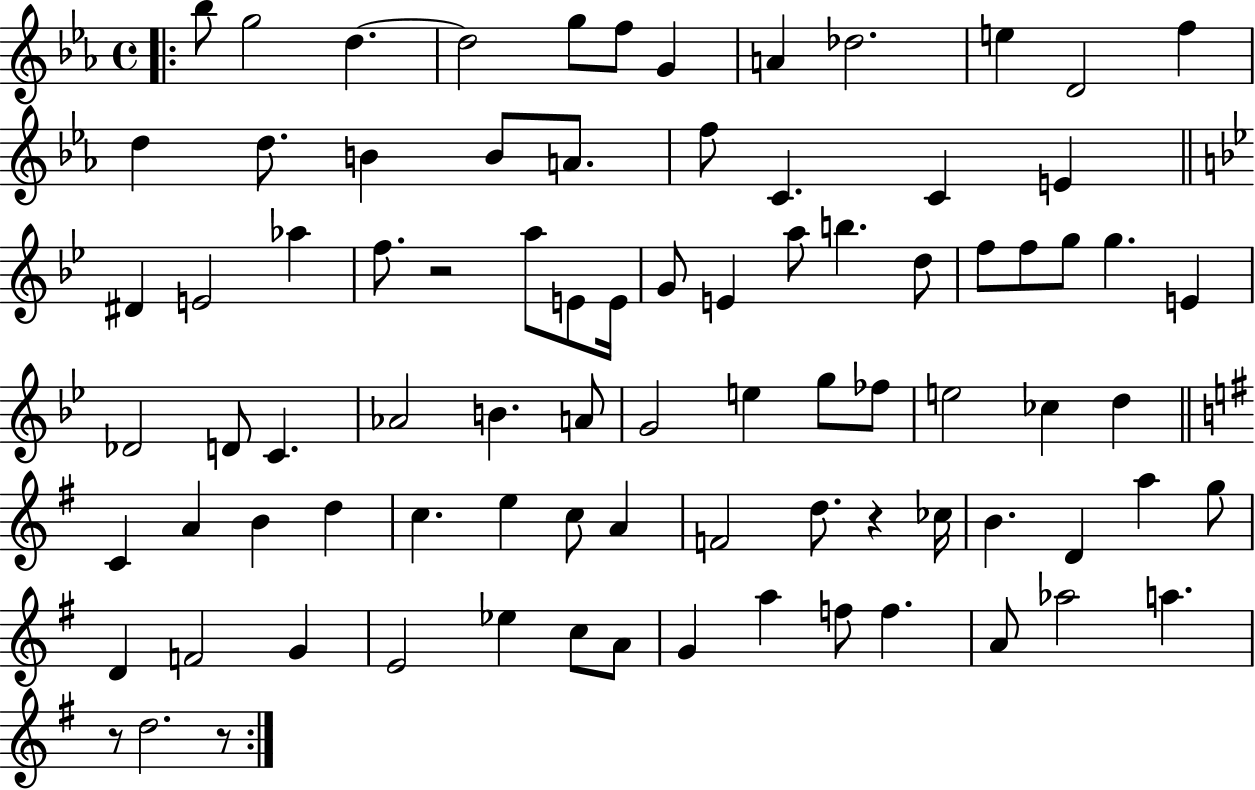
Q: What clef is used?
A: treble